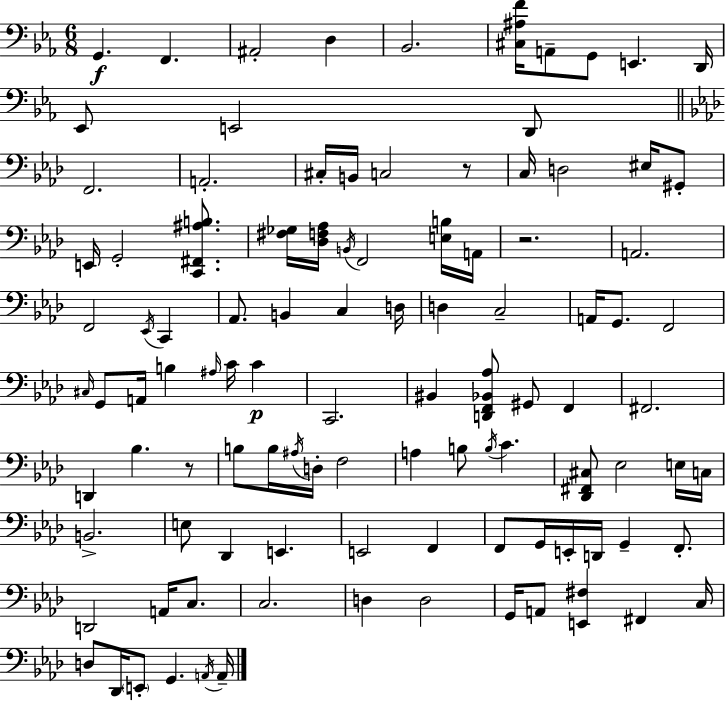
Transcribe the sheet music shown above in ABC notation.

X:1
T:
M:6/8
L:1/8
K:Cm clef=bass
!f!G,,3 F,,3 | .^A,,4 D,2 | B,,6 | [^C,^A,F]/2 !tenuto!=A,, G,, =E,,3 D,,/2 |
E,, =E,,4 D,, ||
K:Fm clef=bass
F,,6 | .=A,,6 | .^C,/2 =B,,/2 =C,4 z | C,/2 =D,4 ^E,/2 .^G,, |
=E,,/2 .G,,4 [C,,^F,,^A,=B,]3/2 | [^F,_G,]/2 [D,=F,A,]/2 {/=B,,/2} =F,,4 [=E,=B,]/2 =A,,/2 | z6 | =A,,6 |
F,,4 {/E,,/2} C,,2 | A,,3/2 =B,,2 C,2 =D,/2 | =D,2 !tenuto!C,4 | =A,,/2 G,,3/2 F,,4 |
{^C,/2} G,, =A,,/2 =B,2 {^A,/2} =C/2 !p!=C2 | C,,6 | ^B,,2 [=D,,F,,_B,,A,] ^G,, F,,2 | ^F,,6 |
=D,,2 B,3 z | =B, =B,/2 {/^A,/2} .=D,/2 F,4 | =A,2 =B, {/=B,/2} C3 | [D,,^F,,^C,] E,4 =E,/2 =C,/2 |
!accent!=B,,6 | =E, D,,2 =E,,3 | =E,,4 F,,2 | F,, G,,/2 .=E,,/2 =D,,/2 !tenuto!G,,2 .F,,3/2 |
=D,,4 =A,,/2 C,3/2 | C,6 | =D,2 =D,4 | G,,/2 =A,, [=E,,^F,]2 ^F,,2 C,/2 |
=D, _D,,/2 .=E,, G,,3 {/=A,,/2} !tenuto!=A,,/2 |]